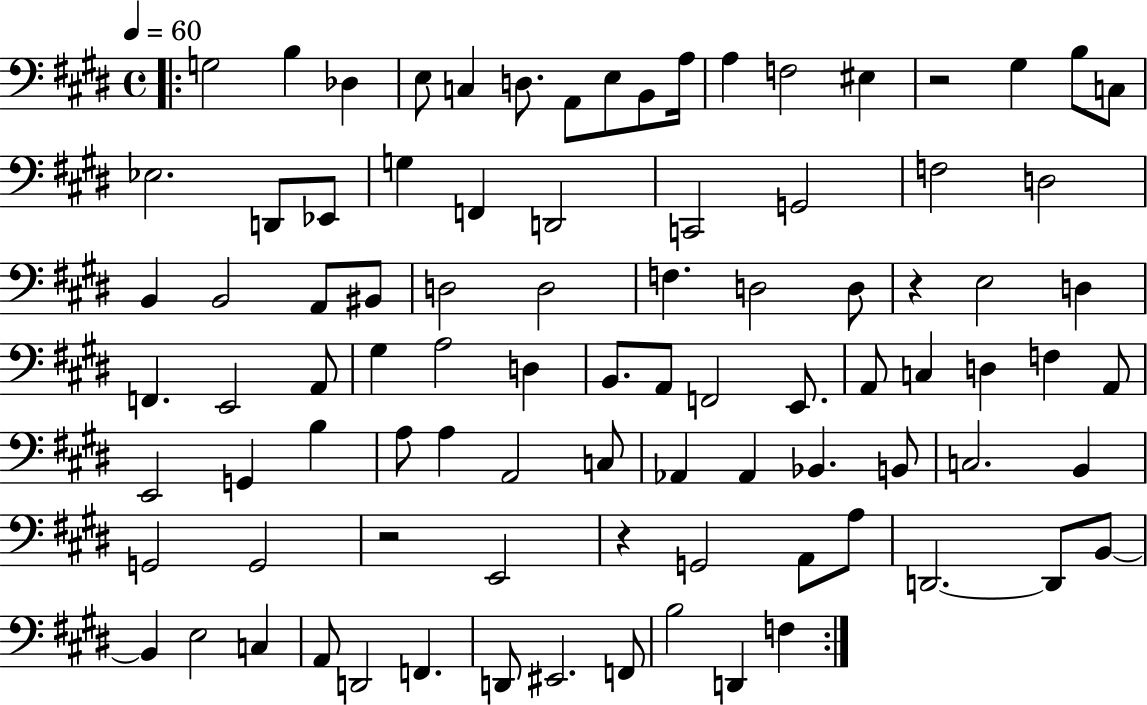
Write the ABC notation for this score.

X:1
T:
M:C
L:1/8
Q:1/4=60
K:E clef=bass
|: =G,4 B,2 _D,2 | E, =C,2 =D,3/2 A,, E, B,, A,/2 | A,2 =F,4 ^E,2 | z4 G,2 B, =C, |
_E,6 =D,, _E,, | =G,2 =F,,2 =D,,4 | =C,,4 =G,,4 | =F,4 =D,4 |
B,,2 B,,4 A,, ^B,, | =D,4 =D,4 | =F,3 =D,4 =D, | z2 E,4 =D,2 |
=F,,3 E,,4 A,, | G,2 A,4 =D,2 | B,,3/2 A,, =F,,4 E,,3/2 | A,, =C,2 =D,2 =F,2 A,, |
E,,4 =G,,2 B,2 | A, A,2 A,,4 =C, | _A,,2 _A,,2 _B,,3 =B,, | =C,6 B,,2 |
=G,,4 =G,,4 | z4 E,,4 | z2 =G,,4 A,, A, | =D,,6- =D,, B,,- |
B,,2 E,4 =C,2 | A,, =D,,4 =F,,3 | =D,, ^E,,6 =F,, | B,4 =D,,2 =F,2 :|